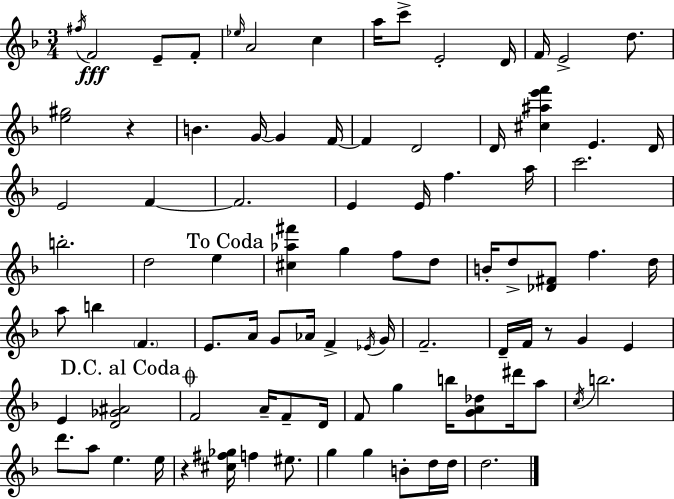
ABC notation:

X:1
T:
M:3/4
L:1/8
K:Dm
{/^f/2} !fff!=F4 !tenuto!E .=F | {_e/2} A4 c2 | a/2 !accent!c' .E4 D/2 | F/2 !accent!E4 d3/2 |
[e^g]4 z2 | =B3 G/2- G2 F/2- | F2 D4 | D/2 [^c^ae'f']2 E3 D/2 |
E4 F2- | F6 | E2 E/2 f3 a/2 | c'6 |
.=b6 | d4 e2 "^To Coda"| [^c_a^f']2 g2 =f d | .=B/2 !accent!d [_D^F] =f3 =d/2 |
a =b2 F3 | E3/2 A/2 G _A/2 !accent!F2 {/_E/2} G/2 | !tenuto!F6 | !tenuto!D/2 F/2 z G2 E2 |
E2 [D_G^A]4 "^D.C. al Coda"| !coda!F4 !tenuto!A/2 !tenuto!F D/2 | F g2 =b/2 [GA_d] ^d'/2 a | {/c/2} =b6 |
d'3/2 a e3 e/2 | z2 [^c^f_g]/2 =f2 ^e3/2 | g2 g2 .=B d/2 d/2 | d6 |]